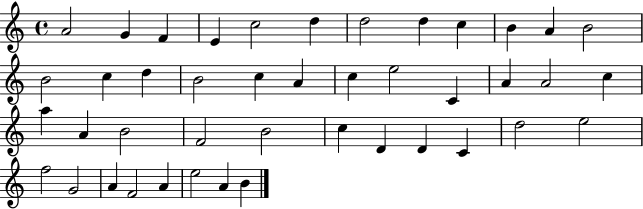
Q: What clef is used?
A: treble